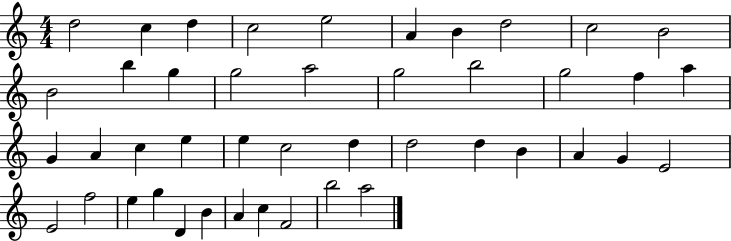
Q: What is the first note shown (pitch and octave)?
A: D5